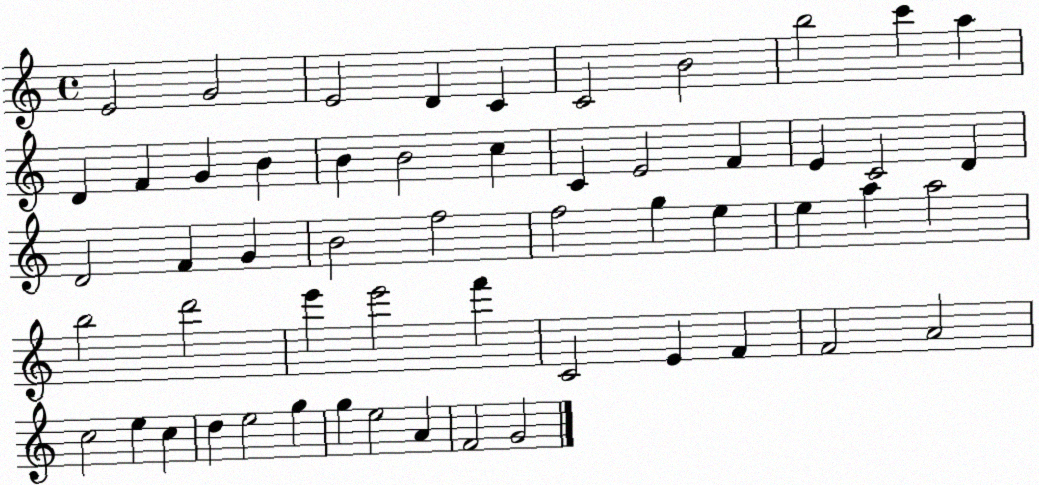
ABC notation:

X:1
T:
M:C
L:1/8
K:C
E4 G4 | E4 D2 C2 | C4 B4 | b4 c'2 a2 |
D2 F2 G2 B2 | B2 B4 c2 | C2 E4 F2 | E2 C4 D2 |
D4 F2 G2 | B4 f4 | f4 g2 e2 | e2 a2 a4 |
b4 d'4 | e'2 e'4 f'2 | C4 E2 F2 | F4 A4 |
c4 e2 c2 | d2 e4 g2 | g2 e4 A2 | F4 G4 |]